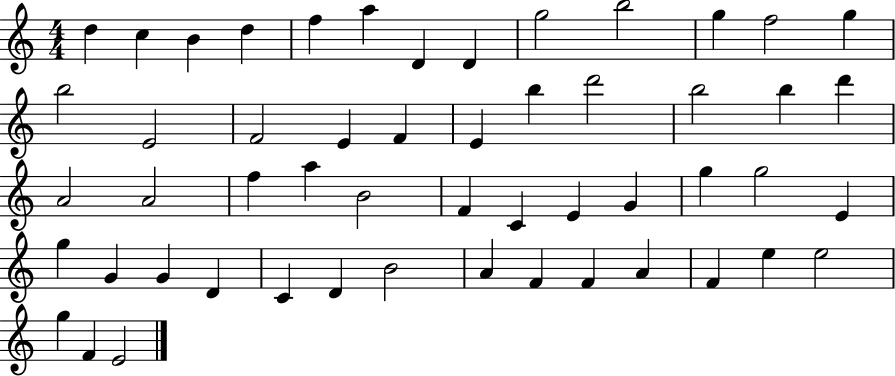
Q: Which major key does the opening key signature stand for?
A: C major